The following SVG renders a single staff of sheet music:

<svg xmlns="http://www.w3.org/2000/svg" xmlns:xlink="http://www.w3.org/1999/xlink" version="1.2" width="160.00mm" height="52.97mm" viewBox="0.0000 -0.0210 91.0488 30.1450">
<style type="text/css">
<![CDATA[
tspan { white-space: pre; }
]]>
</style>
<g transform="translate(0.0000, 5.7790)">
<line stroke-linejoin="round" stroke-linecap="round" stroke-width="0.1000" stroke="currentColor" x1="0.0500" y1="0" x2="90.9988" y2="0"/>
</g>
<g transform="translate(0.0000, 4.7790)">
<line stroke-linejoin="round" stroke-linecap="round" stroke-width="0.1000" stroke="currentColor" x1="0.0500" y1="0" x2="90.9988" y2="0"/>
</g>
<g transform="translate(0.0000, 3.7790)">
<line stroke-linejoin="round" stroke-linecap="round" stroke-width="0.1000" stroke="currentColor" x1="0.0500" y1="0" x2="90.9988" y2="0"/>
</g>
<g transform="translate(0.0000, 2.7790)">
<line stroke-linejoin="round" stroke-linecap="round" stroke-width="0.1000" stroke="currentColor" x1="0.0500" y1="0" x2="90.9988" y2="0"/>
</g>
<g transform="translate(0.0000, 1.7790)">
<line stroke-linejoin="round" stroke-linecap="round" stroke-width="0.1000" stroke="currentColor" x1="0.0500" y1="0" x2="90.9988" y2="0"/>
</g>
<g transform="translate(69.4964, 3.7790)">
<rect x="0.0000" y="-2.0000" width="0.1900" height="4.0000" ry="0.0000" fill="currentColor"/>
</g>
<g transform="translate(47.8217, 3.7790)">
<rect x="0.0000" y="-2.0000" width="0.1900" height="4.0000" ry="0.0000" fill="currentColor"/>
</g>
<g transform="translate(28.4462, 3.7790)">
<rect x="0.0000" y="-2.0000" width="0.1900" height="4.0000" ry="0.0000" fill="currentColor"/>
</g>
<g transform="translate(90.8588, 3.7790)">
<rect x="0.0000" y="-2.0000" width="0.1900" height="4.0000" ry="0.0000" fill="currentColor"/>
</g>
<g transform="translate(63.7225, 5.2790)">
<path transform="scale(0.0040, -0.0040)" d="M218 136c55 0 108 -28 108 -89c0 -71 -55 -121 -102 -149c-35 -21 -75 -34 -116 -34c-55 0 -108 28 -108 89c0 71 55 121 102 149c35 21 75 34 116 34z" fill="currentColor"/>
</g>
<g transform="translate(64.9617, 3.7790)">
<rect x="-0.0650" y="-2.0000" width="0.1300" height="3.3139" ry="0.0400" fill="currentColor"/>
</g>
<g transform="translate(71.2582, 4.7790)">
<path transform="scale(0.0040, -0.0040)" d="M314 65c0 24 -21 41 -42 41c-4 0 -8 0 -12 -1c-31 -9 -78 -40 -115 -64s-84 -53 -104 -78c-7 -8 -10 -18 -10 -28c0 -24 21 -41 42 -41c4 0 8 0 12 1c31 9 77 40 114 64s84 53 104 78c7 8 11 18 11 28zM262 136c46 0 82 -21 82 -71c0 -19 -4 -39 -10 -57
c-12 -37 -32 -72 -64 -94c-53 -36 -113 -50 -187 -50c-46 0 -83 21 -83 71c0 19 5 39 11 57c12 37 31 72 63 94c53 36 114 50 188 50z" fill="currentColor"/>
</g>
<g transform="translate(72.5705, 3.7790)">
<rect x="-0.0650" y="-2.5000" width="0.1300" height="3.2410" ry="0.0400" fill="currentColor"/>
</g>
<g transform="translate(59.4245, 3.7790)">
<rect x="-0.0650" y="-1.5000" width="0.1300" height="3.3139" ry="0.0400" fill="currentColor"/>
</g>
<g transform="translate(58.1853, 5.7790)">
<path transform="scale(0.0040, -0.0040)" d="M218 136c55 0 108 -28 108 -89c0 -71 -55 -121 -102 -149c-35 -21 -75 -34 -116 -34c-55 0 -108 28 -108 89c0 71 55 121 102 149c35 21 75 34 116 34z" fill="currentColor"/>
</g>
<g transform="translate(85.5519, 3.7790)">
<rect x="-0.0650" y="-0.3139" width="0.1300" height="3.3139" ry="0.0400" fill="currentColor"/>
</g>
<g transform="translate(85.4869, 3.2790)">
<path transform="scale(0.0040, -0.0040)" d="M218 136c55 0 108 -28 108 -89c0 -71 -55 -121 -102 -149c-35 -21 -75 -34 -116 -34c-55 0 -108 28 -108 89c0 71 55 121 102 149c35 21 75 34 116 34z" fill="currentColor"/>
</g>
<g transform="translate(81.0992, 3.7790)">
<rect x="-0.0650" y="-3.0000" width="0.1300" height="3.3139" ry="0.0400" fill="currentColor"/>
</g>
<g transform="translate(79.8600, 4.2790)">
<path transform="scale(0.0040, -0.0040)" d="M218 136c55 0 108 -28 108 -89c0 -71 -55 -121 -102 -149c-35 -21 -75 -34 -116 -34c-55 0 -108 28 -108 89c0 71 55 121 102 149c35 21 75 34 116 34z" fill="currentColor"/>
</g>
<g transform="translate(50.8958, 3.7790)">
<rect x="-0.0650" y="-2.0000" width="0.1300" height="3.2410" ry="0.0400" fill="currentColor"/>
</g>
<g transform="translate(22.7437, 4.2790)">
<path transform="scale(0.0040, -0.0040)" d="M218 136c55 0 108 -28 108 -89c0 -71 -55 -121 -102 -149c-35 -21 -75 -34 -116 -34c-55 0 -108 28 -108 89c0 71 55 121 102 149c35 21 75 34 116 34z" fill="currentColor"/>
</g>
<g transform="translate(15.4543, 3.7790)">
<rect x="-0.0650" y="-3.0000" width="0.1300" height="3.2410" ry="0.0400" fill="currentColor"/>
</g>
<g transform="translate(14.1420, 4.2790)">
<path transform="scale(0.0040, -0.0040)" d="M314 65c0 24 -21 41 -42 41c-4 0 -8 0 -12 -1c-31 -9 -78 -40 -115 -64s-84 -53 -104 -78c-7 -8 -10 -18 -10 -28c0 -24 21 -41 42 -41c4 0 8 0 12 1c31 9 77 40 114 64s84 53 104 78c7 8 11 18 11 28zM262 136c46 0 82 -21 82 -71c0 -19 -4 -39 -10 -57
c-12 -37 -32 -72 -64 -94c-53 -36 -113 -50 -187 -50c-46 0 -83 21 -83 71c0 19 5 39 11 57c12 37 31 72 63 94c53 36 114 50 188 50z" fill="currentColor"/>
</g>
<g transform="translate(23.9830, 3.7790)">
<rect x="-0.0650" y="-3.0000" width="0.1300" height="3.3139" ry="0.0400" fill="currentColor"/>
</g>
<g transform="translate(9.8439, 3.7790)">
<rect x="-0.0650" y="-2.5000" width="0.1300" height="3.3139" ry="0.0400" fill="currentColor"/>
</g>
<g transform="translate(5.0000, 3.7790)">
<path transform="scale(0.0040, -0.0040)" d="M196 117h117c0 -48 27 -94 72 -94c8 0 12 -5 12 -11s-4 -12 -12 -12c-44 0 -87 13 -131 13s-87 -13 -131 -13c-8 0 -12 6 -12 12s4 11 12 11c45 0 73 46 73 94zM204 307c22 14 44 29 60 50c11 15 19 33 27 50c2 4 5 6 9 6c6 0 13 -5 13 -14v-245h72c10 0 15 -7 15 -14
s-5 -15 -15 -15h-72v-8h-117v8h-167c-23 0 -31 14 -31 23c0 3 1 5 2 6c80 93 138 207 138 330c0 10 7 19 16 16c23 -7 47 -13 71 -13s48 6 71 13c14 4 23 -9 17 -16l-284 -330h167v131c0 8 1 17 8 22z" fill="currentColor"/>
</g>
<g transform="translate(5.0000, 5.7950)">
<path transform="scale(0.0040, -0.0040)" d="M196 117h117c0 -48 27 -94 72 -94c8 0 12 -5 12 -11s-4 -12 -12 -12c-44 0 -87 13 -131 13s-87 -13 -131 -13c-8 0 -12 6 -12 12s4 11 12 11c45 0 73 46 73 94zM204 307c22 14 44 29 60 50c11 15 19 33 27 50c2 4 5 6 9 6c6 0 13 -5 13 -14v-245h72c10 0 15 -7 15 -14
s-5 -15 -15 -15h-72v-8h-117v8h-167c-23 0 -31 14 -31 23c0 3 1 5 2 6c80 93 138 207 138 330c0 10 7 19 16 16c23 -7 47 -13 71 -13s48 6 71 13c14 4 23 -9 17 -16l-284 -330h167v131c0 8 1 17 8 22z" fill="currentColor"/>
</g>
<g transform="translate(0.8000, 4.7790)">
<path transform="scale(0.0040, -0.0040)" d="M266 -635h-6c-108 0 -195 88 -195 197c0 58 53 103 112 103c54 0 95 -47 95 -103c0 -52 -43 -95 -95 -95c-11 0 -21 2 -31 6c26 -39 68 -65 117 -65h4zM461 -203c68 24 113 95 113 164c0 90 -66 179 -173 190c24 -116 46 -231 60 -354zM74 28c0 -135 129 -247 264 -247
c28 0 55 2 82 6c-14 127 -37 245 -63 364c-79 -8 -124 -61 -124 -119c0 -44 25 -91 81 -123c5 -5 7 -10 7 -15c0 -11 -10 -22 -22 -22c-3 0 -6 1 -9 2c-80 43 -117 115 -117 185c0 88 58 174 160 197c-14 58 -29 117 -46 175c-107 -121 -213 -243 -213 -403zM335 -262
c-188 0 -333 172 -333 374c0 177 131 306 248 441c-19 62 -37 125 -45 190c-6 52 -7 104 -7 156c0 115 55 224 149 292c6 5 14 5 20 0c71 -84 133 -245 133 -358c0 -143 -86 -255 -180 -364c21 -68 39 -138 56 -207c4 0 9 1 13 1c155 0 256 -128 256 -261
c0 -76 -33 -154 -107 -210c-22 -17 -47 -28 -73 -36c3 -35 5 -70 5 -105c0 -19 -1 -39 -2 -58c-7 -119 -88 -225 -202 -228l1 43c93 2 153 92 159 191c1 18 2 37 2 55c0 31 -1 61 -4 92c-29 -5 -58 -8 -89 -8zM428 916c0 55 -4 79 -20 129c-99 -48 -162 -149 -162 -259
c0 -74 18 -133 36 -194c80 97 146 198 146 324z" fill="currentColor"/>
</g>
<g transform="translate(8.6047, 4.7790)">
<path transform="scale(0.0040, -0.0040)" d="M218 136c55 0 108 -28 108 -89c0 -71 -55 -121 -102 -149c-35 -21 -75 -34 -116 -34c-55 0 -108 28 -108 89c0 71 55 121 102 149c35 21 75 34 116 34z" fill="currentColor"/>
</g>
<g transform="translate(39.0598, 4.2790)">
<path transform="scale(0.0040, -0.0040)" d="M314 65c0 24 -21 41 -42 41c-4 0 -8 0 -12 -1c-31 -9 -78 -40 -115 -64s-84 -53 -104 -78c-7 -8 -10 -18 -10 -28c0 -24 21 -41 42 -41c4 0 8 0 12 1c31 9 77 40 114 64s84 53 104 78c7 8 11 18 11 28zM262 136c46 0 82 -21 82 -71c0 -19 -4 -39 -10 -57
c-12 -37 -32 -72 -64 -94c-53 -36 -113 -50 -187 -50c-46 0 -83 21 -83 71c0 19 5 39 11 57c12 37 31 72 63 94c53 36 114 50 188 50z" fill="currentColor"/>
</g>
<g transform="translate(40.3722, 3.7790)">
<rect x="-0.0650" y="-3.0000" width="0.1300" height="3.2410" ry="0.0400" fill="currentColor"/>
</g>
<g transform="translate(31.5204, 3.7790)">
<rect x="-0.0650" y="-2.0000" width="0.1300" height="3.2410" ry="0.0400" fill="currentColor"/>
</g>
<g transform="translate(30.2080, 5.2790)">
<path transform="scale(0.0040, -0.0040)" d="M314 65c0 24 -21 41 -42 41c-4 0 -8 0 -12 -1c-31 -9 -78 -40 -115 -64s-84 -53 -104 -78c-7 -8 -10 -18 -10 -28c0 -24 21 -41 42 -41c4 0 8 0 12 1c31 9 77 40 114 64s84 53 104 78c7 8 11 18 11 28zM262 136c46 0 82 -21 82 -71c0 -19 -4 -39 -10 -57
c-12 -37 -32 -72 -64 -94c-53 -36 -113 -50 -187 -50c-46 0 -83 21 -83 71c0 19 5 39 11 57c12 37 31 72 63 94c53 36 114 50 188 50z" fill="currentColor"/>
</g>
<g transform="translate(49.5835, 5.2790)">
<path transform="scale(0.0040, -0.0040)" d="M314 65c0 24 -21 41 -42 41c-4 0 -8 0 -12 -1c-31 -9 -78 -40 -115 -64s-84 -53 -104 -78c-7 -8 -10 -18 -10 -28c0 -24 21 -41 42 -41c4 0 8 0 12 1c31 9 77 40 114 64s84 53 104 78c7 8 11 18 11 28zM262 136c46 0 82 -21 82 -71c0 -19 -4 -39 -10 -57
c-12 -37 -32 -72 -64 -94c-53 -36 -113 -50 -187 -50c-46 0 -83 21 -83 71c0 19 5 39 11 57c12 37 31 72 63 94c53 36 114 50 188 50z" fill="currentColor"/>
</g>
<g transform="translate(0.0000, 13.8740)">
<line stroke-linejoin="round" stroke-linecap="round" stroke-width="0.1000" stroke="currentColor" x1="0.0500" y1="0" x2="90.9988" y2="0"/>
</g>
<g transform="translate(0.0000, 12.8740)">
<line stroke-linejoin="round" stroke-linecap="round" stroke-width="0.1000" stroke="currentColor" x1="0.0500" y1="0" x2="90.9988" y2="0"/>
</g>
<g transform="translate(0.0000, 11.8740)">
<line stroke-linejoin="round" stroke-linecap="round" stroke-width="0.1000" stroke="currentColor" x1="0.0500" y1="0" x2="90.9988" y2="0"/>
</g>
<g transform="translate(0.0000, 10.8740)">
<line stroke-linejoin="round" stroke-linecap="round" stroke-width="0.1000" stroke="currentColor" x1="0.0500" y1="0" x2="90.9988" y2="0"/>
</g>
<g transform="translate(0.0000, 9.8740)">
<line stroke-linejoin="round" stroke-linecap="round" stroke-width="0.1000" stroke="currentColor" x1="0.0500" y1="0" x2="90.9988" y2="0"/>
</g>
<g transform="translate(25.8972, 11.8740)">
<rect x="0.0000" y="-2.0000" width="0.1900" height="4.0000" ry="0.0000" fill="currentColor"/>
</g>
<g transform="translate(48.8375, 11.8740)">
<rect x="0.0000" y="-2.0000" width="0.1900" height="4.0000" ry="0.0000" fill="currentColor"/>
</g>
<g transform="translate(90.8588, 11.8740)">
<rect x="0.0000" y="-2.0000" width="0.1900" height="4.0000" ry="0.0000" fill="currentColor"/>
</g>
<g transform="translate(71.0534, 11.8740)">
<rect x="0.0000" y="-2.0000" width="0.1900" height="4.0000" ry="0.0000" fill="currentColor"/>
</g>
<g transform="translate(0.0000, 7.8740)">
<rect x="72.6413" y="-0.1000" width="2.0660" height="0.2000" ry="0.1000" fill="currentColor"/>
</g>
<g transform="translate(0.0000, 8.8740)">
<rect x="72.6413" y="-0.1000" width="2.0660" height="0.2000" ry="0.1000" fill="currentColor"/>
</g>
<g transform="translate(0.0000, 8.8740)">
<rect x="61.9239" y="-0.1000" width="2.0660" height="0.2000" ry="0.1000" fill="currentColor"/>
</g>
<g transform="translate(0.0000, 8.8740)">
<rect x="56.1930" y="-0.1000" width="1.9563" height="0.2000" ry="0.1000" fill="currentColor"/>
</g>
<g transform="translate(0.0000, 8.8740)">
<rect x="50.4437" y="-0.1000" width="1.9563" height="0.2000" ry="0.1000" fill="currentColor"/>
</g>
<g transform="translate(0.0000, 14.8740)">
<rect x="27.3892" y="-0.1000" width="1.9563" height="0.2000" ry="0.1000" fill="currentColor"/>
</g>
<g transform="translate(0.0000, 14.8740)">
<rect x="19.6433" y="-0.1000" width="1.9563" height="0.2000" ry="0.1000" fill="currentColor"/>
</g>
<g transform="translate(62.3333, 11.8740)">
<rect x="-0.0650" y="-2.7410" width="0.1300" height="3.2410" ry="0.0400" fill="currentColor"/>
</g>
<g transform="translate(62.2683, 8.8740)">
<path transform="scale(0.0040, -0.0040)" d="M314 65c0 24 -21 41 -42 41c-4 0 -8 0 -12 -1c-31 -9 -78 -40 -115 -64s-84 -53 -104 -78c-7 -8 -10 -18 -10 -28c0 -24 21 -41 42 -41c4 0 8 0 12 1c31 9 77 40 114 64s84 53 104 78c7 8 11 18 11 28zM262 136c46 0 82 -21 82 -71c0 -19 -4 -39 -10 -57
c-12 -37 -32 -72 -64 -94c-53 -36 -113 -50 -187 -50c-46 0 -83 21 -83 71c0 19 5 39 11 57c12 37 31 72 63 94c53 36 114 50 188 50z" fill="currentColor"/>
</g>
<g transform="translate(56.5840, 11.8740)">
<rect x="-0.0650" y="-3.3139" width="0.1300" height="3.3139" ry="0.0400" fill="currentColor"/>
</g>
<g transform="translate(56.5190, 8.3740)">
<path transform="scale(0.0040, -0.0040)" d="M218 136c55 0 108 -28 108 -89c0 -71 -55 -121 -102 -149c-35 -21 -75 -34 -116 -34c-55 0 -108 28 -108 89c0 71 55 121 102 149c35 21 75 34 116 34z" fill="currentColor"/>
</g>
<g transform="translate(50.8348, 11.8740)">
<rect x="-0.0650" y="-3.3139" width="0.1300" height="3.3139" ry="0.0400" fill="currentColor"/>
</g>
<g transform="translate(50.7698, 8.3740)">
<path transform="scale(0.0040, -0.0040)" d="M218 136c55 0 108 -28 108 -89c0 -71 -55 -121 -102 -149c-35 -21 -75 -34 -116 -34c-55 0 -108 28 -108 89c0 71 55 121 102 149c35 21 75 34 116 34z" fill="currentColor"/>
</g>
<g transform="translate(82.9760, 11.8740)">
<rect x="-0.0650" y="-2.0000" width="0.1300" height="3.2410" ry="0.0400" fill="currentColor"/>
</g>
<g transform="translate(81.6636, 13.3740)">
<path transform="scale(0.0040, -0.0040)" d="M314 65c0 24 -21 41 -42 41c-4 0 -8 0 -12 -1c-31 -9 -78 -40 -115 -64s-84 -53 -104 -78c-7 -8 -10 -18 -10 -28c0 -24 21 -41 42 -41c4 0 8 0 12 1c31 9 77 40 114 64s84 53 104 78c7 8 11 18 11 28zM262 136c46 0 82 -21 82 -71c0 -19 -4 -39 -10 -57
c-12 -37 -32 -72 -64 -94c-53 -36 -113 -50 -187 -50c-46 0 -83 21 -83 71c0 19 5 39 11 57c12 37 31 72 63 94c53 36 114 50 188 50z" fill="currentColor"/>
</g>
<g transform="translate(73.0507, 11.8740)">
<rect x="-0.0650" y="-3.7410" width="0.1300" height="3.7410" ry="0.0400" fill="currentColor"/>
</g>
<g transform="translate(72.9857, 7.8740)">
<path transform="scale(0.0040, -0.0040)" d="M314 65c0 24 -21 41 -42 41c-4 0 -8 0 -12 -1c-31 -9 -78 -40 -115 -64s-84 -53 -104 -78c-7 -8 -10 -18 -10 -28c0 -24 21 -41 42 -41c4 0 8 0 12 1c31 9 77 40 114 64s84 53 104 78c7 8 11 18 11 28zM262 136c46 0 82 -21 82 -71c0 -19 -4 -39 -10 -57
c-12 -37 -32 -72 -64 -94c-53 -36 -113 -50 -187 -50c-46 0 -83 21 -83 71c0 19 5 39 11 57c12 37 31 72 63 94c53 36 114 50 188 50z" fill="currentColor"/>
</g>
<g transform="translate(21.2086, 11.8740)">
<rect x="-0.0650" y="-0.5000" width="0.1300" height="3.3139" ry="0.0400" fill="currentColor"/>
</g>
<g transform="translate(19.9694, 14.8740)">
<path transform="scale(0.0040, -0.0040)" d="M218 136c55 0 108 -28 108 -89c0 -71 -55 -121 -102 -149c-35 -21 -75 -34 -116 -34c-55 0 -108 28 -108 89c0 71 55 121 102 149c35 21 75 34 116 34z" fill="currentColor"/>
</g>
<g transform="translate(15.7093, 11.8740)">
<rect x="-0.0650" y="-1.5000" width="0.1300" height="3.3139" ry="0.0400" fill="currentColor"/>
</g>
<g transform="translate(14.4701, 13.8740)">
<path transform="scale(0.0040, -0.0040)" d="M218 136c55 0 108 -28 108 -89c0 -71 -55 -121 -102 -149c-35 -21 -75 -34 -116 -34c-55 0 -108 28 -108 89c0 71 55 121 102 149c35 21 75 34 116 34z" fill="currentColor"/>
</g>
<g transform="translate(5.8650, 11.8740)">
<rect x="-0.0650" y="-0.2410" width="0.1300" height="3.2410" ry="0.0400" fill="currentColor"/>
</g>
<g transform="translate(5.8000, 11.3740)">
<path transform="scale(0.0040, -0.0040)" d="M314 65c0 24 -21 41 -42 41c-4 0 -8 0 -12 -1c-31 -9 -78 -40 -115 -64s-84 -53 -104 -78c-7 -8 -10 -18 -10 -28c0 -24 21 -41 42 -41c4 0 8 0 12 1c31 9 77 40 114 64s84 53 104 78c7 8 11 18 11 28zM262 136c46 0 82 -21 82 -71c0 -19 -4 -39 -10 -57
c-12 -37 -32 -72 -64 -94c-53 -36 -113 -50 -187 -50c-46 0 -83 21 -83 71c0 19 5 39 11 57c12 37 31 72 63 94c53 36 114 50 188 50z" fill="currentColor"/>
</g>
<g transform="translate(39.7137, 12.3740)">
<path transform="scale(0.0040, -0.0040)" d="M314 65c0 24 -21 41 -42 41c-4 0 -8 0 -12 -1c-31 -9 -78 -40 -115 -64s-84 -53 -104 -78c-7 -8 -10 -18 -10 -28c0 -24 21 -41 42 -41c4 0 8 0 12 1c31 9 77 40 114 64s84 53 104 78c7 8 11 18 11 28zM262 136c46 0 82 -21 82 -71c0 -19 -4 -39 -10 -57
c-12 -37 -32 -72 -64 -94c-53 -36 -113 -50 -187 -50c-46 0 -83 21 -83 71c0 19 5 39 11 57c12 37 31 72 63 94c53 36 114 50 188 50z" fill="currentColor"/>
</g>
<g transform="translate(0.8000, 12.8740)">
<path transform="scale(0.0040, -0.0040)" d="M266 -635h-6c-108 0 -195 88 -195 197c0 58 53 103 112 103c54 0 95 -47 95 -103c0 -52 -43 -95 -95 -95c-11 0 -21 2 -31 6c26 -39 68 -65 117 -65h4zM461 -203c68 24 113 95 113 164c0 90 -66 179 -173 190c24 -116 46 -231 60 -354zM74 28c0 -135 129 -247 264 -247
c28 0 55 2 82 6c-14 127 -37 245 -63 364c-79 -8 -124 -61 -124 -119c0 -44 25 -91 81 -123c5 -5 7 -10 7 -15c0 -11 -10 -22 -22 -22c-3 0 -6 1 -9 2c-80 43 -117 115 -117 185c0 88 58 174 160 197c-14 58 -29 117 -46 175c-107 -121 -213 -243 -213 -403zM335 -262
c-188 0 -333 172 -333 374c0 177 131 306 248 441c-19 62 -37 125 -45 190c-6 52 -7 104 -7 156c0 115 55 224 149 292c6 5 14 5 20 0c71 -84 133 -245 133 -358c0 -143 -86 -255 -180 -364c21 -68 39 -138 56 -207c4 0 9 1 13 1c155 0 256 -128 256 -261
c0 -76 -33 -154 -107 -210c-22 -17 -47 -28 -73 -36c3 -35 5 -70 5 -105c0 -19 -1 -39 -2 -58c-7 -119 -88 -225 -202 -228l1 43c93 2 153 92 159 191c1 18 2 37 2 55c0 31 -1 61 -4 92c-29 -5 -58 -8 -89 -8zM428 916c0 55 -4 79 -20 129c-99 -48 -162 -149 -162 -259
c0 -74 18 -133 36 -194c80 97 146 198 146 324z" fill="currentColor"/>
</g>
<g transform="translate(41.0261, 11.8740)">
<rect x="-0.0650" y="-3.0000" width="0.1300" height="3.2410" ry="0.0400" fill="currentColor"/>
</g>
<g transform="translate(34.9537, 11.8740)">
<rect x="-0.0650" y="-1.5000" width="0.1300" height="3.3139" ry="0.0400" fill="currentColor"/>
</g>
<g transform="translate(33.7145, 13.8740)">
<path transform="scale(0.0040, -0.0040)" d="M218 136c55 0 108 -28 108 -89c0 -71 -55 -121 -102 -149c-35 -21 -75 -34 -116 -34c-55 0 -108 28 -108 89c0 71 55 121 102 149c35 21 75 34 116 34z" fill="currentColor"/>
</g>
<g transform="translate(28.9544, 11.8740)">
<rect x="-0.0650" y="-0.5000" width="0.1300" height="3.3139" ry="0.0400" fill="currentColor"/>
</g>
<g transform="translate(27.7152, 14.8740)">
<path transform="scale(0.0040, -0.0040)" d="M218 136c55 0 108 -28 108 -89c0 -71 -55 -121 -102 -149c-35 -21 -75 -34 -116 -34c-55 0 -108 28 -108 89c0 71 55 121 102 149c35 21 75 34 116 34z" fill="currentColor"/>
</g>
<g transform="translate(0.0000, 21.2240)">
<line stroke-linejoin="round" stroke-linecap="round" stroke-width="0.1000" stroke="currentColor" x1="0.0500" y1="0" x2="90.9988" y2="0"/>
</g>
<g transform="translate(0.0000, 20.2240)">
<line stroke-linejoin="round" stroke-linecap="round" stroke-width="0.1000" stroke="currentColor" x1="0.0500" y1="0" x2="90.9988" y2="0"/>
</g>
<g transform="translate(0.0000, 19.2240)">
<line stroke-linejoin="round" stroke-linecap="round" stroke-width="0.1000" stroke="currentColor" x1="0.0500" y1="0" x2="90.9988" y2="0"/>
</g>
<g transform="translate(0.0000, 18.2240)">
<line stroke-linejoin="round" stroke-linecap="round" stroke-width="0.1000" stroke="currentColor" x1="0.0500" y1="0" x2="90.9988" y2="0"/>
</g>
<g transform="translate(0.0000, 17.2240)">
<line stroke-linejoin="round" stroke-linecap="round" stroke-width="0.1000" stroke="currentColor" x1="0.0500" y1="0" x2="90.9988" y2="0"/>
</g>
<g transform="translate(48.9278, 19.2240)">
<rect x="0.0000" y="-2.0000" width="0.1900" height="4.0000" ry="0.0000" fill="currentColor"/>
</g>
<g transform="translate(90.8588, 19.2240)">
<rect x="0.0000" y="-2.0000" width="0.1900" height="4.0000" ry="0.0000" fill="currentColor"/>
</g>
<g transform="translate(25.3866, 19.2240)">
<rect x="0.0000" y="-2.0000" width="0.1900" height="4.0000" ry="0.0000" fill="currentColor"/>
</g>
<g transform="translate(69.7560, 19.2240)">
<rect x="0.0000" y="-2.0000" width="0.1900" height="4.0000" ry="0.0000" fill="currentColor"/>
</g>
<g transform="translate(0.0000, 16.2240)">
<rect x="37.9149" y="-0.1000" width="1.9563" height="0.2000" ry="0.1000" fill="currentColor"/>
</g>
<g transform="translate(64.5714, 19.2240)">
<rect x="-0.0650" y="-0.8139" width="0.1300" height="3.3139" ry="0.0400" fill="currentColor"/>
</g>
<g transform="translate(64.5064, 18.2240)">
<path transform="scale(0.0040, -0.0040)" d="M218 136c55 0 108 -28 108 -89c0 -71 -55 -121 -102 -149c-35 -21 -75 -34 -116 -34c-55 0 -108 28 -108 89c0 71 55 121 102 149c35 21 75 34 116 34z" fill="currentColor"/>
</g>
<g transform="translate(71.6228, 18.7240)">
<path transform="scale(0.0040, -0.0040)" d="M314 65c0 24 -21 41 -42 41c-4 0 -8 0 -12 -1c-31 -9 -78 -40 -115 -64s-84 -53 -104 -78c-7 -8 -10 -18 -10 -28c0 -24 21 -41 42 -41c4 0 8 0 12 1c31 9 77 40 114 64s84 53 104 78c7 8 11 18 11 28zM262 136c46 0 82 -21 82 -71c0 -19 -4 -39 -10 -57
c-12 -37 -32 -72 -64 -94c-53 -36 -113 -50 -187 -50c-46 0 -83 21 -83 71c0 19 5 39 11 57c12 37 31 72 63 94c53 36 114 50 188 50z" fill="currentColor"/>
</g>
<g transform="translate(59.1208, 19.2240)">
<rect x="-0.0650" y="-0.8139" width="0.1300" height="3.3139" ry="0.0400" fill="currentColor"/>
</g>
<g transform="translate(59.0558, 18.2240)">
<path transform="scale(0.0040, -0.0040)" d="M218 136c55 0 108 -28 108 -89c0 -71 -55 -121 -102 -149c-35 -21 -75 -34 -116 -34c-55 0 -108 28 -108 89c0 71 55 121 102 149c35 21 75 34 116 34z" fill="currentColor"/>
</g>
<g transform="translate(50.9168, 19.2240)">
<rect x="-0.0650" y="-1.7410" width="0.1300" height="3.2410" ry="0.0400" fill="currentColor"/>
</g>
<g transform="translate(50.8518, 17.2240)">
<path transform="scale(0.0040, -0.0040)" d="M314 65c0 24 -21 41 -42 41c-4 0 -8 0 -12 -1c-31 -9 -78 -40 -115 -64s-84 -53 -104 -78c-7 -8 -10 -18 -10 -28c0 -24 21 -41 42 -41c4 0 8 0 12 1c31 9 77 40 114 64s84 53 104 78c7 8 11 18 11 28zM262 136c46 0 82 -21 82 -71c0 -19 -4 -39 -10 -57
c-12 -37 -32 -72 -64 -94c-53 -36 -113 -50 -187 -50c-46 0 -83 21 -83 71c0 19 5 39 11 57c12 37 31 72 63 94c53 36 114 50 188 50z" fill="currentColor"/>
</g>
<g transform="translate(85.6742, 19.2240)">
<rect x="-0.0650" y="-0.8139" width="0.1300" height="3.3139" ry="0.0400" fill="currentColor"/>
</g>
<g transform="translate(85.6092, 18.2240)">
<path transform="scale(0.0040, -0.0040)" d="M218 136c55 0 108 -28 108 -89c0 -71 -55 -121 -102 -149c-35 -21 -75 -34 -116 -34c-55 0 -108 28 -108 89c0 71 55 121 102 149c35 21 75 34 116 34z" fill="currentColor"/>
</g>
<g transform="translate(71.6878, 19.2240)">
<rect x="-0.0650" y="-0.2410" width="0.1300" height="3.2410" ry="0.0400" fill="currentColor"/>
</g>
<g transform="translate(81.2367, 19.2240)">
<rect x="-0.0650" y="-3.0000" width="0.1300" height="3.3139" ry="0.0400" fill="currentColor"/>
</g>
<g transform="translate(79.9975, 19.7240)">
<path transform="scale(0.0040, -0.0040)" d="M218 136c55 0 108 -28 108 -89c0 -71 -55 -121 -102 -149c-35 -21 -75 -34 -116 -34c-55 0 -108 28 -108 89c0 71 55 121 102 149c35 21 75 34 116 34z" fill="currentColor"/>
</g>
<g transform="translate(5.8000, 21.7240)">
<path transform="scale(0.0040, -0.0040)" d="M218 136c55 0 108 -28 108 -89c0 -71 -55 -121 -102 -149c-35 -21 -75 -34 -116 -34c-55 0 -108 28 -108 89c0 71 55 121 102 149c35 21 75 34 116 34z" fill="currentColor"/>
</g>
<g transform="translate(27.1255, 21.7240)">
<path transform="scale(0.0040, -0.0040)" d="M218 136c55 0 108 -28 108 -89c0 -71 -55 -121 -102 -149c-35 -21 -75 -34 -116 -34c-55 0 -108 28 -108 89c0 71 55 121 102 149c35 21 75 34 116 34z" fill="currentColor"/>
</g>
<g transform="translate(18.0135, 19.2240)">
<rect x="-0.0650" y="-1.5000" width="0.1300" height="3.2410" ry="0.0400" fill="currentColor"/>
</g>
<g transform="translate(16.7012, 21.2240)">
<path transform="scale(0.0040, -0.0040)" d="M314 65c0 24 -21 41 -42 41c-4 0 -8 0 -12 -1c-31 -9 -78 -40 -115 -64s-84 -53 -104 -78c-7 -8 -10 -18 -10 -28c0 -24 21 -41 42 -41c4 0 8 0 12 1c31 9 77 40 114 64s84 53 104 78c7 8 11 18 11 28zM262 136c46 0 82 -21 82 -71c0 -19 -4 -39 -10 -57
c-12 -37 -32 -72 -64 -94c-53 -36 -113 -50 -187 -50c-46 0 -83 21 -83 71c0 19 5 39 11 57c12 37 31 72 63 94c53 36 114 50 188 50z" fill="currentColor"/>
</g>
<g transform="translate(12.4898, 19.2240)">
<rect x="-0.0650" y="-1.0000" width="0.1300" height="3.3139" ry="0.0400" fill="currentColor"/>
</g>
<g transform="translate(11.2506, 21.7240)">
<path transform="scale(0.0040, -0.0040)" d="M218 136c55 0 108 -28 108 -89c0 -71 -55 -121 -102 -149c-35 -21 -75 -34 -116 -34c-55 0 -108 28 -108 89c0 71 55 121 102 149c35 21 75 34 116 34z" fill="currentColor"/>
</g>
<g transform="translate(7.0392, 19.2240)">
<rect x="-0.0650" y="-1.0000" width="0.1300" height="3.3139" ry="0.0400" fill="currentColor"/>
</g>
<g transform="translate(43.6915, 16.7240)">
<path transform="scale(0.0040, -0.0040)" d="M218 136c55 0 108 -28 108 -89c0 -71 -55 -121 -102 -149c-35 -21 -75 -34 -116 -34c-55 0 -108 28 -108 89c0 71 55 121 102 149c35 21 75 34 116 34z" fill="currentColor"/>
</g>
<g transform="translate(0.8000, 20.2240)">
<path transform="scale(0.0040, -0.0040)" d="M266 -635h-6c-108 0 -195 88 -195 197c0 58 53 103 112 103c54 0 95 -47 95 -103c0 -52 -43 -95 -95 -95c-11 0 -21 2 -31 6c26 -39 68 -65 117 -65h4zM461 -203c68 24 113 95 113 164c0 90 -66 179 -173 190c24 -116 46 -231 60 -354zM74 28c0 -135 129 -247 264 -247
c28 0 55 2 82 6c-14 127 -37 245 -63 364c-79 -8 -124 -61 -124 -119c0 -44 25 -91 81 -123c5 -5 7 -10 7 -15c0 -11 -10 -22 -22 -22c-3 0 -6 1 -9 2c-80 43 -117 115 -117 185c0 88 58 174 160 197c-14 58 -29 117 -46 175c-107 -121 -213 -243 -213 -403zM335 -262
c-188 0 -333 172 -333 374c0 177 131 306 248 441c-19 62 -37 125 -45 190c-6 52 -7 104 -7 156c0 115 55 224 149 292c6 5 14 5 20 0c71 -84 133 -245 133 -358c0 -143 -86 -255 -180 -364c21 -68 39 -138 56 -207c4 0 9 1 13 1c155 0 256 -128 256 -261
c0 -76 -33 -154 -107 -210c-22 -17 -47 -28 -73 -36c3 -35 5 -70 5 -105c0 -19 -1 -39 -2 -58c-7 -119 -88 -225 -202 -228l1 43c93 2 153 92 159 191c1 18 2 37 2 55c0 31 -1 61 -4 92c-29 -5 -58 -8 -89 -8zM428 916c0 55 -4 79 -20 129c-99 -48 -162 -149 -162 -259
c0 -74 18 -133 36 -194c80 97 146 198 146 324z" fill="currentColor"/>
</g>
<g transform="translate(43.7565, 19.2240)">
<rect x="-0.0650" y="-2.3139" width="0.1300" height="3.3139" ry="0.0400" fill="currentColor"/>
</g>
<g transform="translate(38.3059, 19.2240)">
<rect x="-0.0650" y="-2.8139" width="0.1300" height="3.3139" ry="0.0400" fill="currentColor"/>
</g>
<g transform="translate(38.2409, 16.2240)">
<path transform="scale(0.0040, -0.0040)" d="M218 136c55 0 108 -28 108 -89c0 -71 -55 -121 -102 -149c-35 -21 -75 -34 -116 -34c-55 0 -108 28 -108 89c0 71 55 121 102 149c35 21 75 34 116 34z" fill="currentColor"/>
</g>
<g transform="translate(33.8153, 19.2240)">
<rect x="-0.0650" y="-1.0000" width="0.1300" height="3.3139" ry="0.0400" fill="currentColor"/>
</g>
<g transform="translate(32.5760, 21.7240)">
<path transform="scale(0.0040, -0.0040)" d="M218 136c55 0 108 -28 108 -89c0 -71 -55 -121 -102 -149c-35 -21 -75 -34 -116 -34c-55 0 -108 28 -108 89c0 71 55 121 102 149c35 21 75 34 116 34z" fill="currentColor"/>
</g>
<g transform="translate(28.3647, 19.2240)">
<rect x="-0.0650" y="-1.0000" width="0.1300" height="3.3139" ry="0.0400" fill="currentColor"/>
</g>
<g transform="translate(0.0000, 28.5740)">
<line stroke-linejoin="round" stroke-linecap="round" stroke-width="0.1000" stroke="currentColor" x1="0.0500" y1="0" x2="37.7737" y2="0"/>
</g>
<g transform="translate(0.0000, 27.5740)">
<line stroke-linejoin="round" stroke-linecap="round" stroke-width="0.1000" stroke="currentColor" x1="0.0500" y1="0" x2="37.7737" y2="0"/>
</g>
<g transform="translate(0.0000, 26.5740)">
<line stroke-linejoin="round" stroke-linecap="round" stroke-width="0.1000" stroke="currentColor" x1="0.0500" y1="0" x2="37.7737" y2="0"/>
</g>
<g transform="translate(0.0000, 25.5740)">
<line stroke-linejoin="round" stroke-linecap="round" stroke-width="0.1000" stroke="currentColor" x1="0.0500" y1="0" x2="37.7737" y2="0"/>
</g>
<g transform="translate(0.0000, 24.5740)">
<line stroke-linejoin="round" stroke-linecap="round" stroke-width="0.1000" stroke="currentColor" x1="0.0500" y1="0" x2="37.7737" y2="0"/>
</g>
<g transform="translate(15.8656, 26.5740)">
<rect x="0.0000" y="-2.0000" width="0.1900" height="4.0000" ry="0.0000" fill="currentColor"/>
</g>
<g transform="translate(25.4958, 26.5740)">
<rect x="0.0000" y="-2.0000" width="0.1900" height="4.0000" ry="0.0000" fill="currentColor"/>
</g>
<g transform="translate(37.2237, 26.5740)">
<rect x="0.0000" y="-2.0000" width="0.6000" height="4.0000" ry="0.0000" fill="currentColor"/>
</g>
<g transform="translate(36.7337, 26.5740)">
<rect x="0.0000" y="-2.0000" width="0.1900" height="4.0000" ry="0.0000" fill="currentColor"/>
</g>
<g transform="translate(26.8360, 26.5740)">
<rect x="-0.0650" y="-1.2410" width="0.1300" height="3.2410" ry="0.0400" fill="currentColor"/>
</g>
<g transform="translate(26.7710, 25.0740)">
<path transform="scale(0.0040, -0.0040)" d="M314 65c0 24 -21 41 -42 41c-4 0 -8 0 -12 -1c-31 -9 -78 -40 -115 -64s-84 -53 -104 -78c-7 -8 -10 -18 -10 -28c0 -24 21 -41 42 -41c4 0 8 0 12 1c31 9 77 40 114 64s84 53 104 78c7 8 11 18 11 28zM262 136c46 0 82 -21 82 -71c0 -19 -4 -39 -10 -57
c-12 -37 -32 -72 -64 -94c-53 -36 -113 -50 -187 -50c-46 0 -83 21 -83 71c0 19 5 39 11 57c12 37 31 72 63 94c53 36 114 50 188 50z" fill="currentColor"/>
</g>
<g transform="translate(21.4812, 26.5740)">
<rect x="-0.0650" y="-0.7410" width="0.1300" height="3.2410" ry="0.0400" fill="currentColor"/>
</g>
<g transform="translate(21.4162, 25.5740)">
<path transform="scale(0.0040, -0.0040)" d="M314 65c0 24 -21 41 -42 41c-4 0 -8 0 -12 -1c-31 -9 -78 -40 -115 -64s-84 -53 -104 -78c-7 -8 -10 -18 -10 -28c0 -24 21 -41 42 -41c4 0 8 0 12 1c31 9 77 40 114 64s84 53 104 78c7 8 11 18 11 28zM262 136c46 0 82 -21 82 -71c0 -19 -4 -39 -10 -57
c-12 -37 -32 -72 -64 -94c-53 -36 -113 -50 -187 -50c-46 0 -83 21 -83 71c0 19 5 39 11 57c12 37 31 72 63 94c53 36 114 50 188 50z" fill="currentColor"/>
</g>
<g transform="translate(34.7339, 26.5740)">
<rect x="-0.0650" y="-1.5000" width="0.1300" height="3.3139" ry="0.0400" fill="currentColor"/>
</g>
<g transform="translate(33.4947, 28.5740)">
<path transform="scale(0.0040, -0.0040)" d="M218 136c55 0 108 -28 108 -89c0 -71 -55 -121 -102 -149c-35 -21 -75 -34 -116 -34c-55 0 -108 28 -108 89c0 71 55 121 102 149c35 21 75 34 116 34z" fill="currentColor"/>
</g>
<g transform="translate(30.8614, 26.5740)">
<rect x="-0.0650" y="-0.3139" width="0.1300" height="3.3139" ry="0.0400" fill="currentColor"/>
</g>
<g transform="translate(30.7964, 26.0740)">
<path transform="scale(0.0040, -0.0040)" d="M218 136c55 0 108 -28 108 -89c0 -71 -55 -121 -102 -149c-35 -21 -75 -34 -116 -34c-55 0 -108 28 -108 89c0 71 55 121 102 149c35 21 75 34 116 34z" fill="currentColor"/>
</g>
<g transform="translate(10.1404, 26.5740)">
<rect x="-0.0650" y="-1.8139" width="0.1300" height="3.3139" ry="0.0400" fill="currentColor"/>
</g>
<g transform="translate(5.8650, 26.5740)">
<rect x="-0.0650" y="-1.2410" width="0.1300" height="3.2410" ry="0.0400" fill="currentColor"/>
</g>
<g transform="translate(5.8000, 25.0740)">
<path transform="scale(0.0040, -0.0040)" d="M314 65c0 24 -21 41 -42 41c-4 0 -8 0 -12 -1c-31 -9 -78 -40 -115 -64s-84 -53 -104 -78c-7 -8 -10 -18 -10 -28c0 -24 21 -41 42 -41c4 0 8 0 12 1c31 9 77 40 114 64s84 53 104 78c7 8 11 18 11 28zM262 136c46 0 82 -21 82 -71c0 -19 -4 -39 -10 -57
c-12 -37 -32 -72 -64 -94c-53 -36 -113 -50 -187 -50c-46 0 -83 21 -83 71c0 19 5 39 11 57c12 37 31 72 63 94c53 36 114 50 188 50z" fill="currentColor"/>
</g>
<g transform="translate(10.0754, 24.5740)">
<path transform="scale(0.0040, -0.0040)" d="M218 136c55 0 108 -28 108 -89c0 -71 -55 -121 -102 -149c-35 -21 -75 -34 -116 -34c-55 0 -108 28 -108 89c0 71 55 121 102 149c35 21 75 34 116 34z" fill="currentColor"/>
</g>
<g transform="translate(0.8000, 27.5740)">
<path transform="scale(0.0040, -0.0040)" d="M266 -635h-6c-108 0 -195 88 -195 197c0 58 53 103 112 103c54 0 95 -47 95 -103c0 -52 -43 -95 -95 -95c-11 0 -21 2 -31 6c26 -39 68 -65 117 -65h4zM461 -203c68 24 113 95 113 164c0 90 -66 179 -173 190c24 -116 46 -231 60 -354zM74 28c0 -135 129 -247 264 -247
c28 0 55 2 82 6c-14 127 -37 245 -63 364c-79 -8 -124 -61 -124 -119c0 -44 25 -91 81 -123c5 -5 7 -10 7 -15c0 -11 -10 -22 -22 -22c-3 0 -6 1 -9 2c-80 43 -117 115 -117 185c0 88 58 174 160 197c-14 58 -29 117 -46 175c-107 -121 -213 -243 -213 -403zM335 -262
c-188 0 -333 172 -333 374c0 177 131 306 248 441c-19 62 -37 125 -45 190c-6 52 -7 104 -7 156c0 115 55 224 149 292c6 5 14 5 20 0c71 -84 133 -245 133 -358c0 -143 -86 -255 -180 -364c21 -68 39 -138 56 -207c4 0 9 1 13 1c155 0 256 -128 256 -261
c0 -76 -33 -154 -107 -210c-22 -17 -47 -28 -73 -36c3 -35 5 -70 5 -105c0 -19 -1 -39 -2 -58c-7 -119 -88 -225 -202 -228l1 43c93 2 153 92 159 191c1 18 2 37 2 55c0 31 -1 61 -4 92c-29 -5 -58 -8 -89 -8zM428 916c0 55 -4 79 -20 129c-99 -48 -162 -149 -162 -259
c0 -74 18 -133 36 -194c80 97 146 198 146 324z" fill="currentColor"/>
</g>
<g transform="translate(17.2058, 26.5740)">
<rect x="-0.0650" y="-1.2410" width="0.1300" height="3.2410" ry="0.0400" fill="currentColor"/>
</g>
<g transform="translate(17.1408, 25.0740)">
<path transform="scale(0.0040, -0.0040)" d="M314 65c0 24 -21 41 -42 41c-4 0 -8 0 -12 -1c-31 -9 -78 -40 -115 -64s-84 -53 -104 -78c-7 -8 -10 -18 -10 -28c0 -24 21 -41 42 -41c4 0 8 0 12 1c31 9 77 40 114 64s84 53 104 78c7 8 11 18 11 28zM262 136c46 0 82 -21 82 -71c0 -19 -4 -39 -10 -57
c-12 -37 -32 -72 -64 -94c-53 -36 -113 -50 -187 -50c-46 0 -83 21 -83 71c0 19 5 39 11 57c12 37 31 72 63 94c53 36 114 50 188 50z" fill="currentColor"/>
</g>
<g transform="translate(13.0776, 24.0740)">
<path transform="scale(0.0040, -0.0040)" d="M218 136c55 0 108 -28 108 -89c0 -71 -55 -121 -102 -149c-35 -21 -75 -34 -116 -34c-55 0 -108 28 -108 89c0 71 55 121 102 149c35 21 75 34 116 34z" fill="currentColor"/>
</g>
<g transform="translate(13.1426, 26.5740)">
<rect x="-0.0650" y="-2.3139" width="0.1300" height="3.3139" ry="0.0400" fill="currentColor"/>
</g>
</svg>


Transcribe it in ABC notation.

X:1
T:
M:4/4
L:1/8
K:C
G2 A4 A2 | F4 A4 | F4 E2 F2 | G4 A2 c2 |
c4 E2 C2 | C2 E2 A4 | b2 b2 a4 | c'4 F4 |
D2 D2 E4 | D2 D2 a2 g2 | f4 d2 d2 | c4 A2 d2 |
e4 f2 g2 | e4 d4 | e4 c2 E2 |]